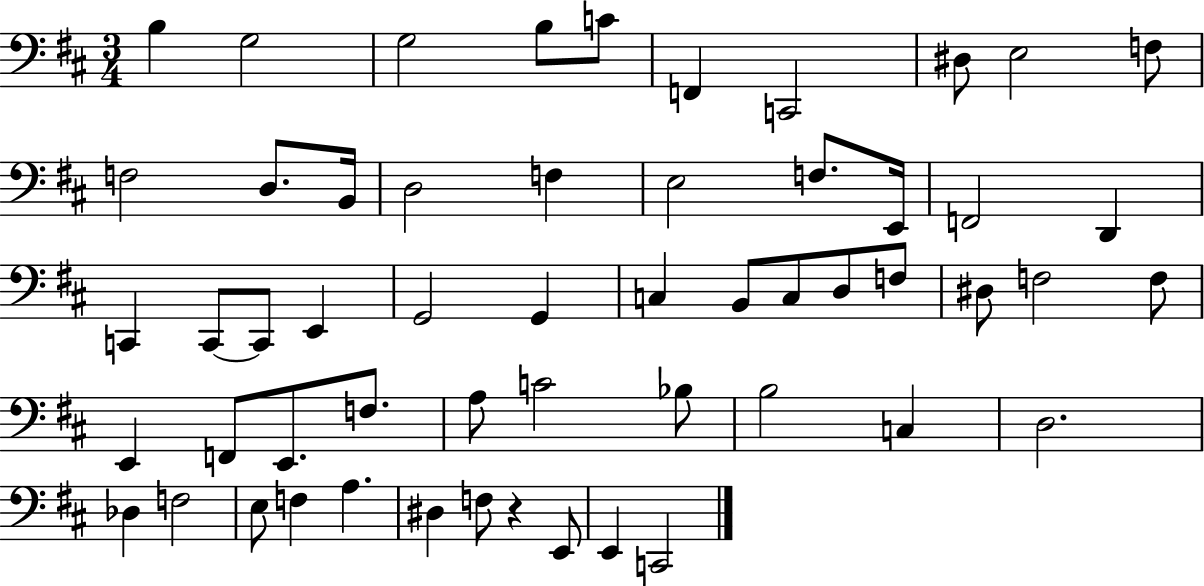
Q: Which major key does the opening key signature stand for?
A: D major